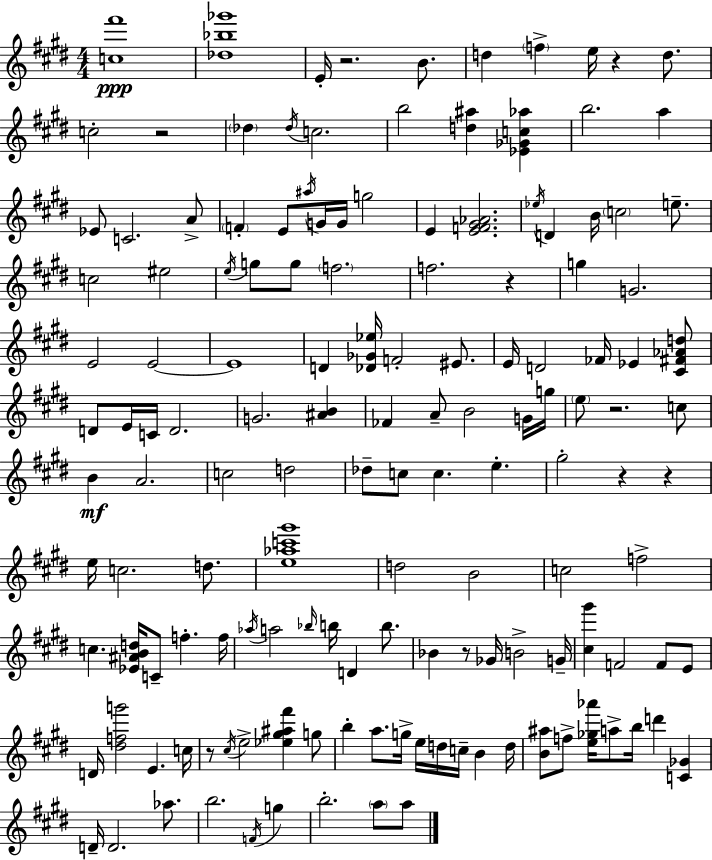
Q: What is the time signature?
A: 4/4